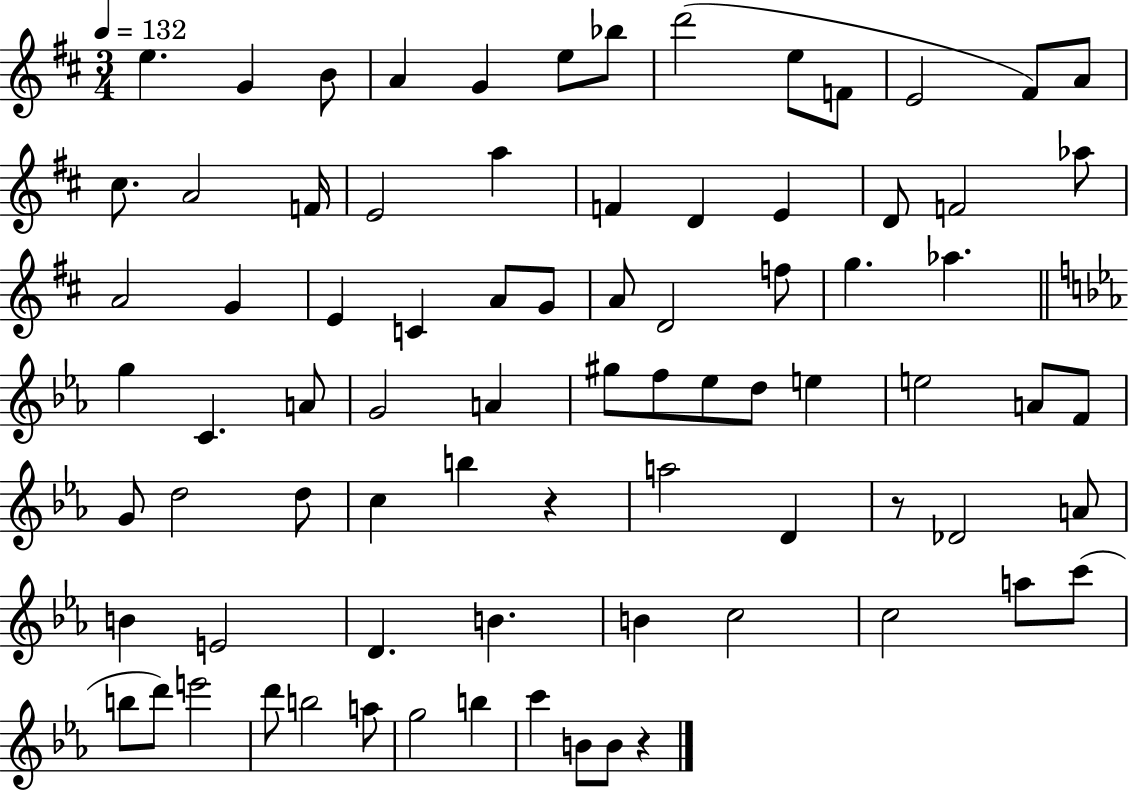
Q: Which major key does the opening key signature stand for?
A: D major